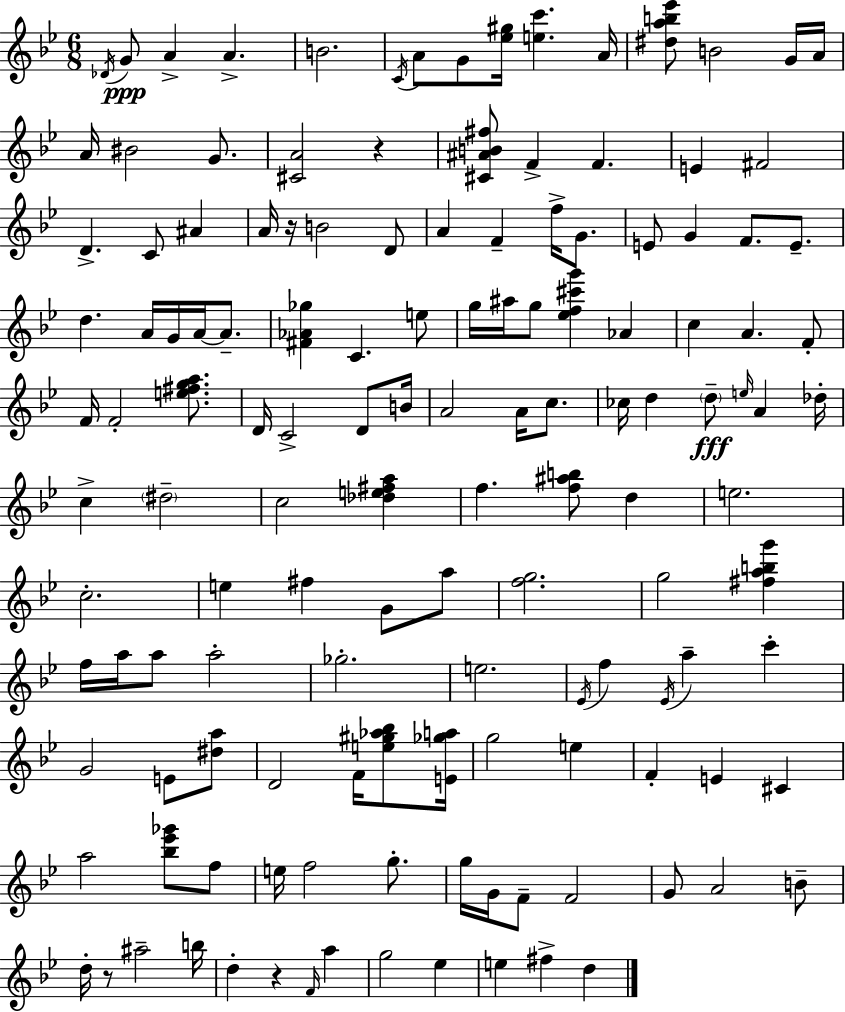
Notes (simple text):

{Db4/s} G4/e A4/q A4/q. B4/h. {C4/s} A4/e G4/e [Eb5,G#5]/s [E5,C6]/q. A4/s [D#5,A5,B5,Eb6]/e B4/h G4/s A4/s A4/s B#4/h G4/e. [C#4,A4]/h R/q [C#4,A#4,B4,F#5]/e F4/q F4/q. E4/q F#4/h D4/q. C4/e A#4/q A4/s R/s B4/h D4/e A4/q F4/q F5/s G4/e. E4/e G4/q F4/e. E4/e. D5/q. A4/s G4/s A4/s A4/e. [F#4,Ab4,Gb5]/q C4/q. E5/e G5/s A#5/s G5/e [Eb5,F5,C#6,G6]/q Ab4/q C5/q A4/q. F4/e F4/s F4/h [E5,F#5,G5,A5]/e. D4/s C4/h D4/e B4/s A4/h A4/s C5/e. Cb5/s D5/q D5/e {E5/s} A4/q Db5/s C5/q D#5/h C5/h [Db5,E5,F#5,A5]/q F5/q. [F5,A#5,B5]/e D5/q E5/h. C5/h. E5/q F#5/q G4/e A5/e [F5,G5]/h. G5/h [F#5,A5,B5,G6]/q F5/s A5/s A5/e A5/h Gb5/h. E5/h. {Eb4/s} F5/q {Eb4/s} A5/q C6/q G4/h E4/e [D#5,A5]/e D4/h F4/s [E5,G#5,Ab5,Bb5]/e [E4,Gb5,A5]/s G5/h E5/q F4/q E4/q C#4/q A5/h [Bb5,Eb6,Gb6]/e F5/e E5/s F5/h G5/e. G5/s G4/s F4/e F4/h G4/e A4/h B4/e D5/s R/e A#5/h B5/s D5/q R/q {F4/s} A5/q G5/h Eb5/q E5/q F#5/q D5/q